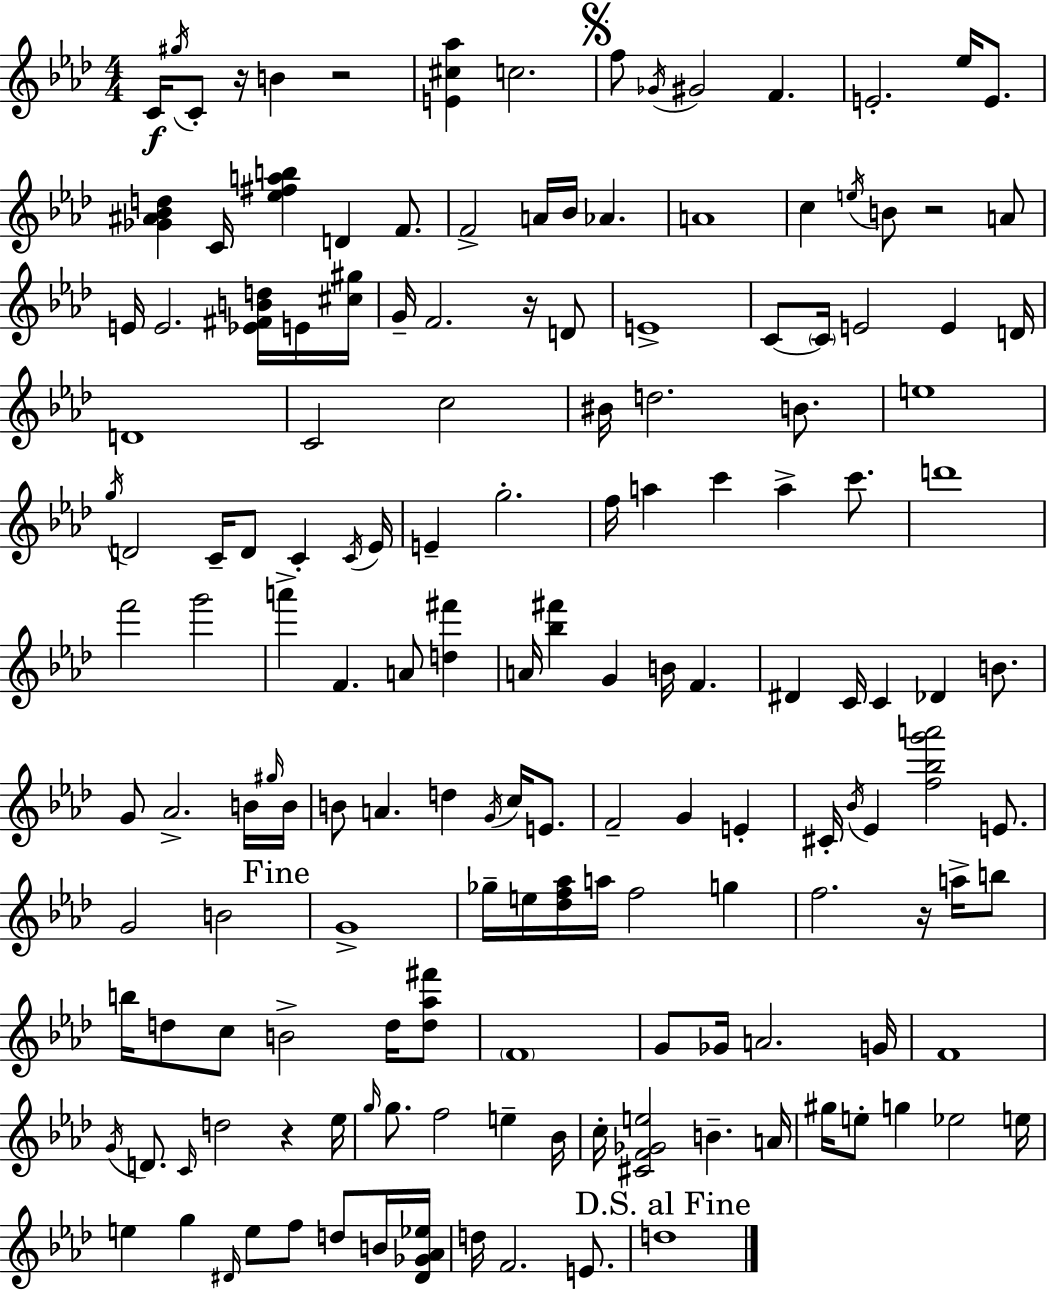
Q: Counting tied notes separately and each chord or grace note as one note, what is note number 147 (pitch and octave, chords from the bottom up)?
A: D5